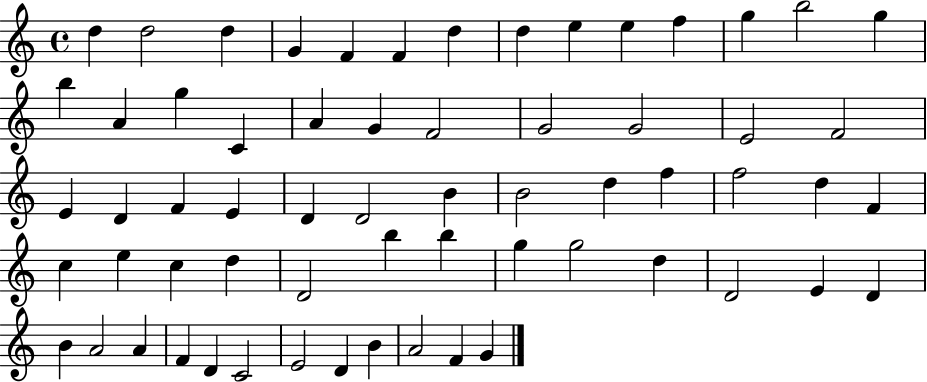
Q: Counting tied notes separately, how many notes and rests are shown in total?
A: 63